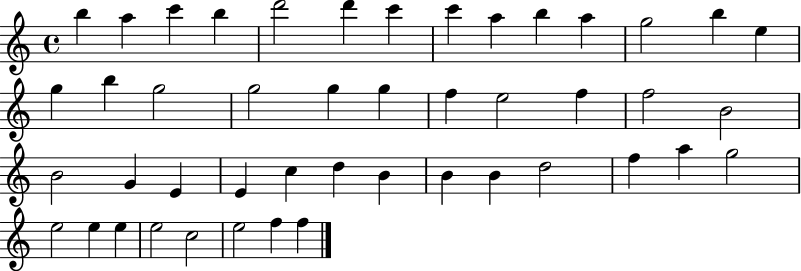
{
  \clef treble
  \time 4/4
  \defaultTimeSignature
  \key c \major
  b''4 a''4 c'''4 b''4 | d'''2 d'''4 c'''4 | c'''4 a''4 b''4 a''4 | g''2 b''4 e''4 | \break g''4 b''4 g''2 | g''2 g''4 g''4 | f''4 e''2 f''4 | f''2 b'2 | \break b'2 g'4 e'4 | e'4 c''4 d''4 b'4 | b'4 b'4 d''2 | f''4 a''4 g''2 | \break e''2 e''4 e''4 | e''2 c''2 | e''2 f''4 f''4 | \bar "|."
}